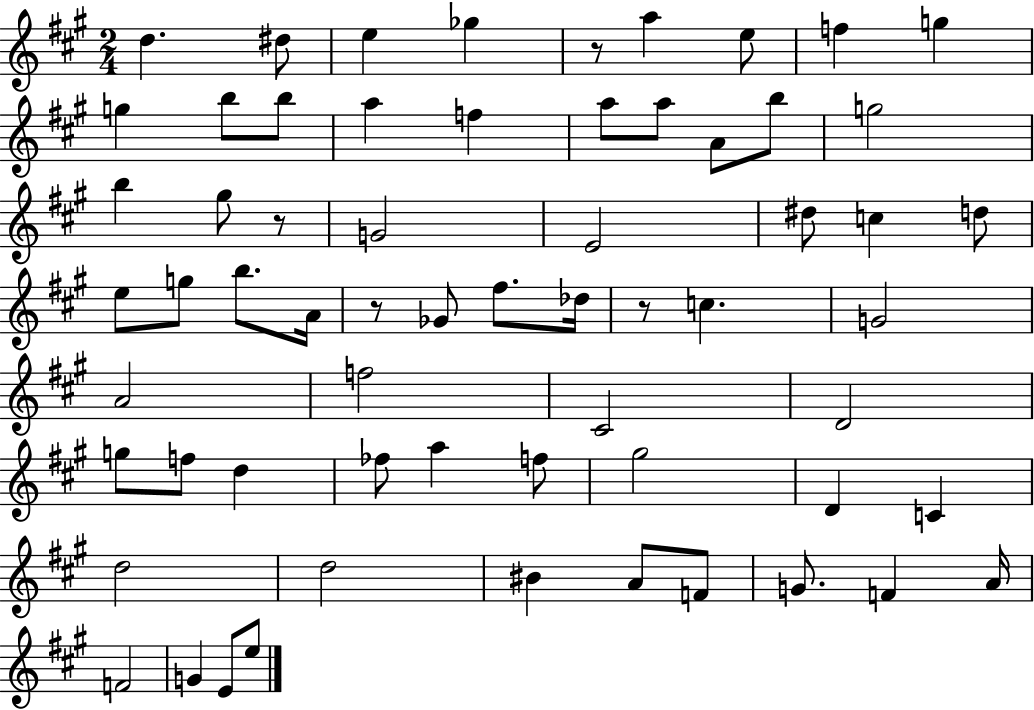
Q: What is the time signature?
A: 2/4